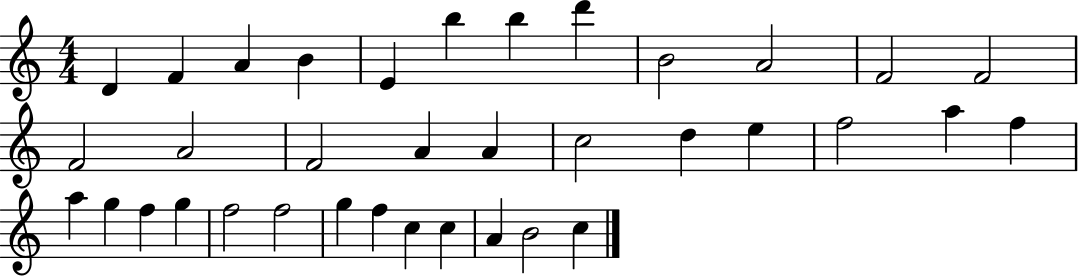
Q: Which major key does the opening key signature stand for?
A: C major